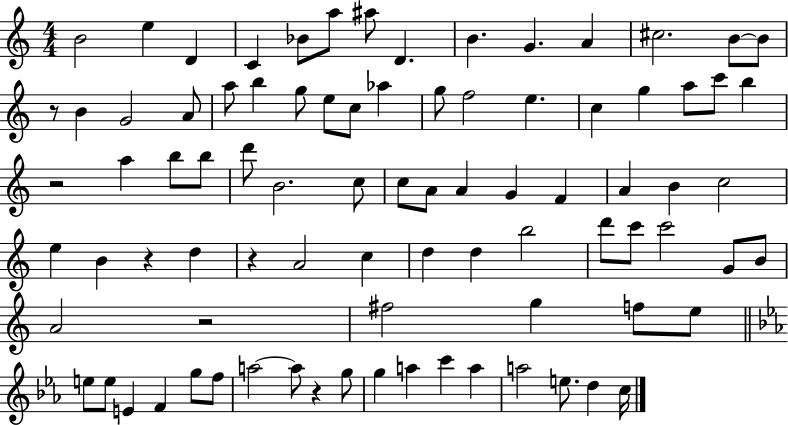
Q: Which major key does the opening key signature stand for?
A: C major